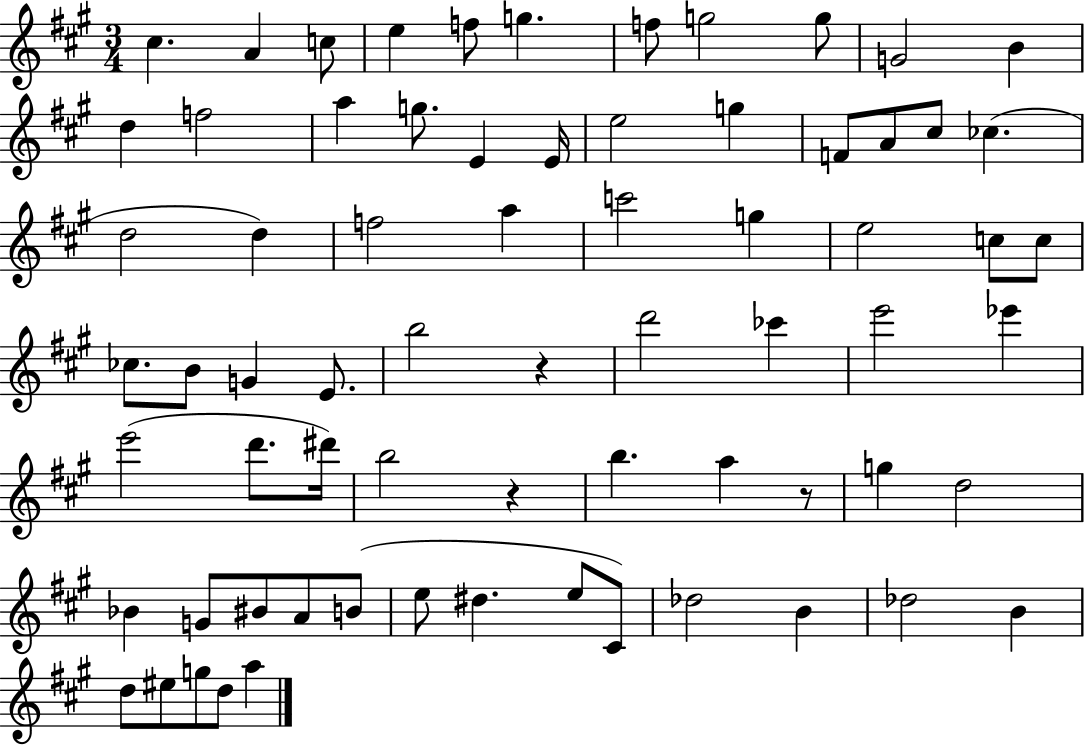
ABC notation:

X:1
T:
M:3/4
L:1/8
K:A
c3 A2 =c | e2 =f =g3 | =f =g4 =g | =G4 B2 |
d2 =f4 | a2 =g3/2 E2 E/2 | e4 =g2 | =F A c (_c3 |
d4 d2) | =f4 a2 | =c'4 =g2 | e4 =c =c |
_c3/2 B =G2 E3/2 | b4 z2 | d'4 _c'2 | e'4 _e'2 |
(e'4 d'3/2 ^d'/2) | b4 z2 | b3 a2 z | =g2 d4 |
_B2 =G ^B A (=B | e ^d3 e C) | _d4 B2 | _d4 B2 |
d ^e =g d a2 |]